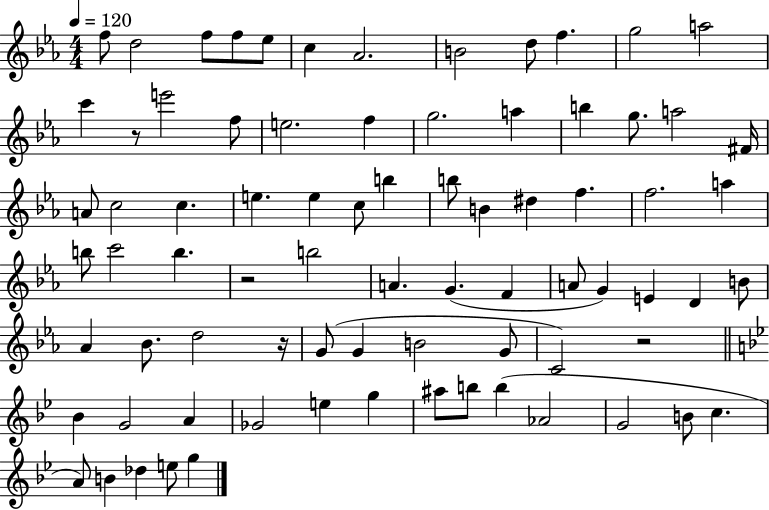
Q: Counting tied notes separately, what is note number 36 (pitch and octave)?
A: A5